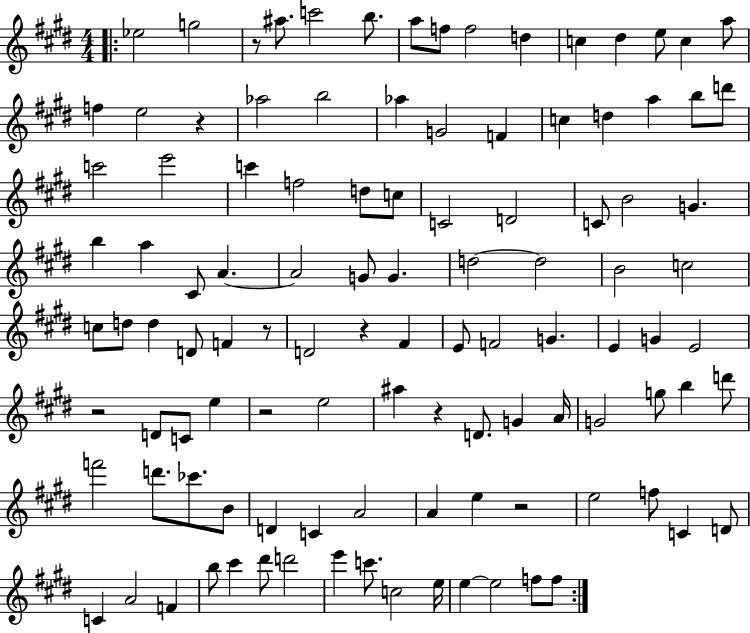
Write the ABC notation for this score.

X:1
T:
M:4/4
L:1/8
K:E
|: _e4 =g4 | z ^a3/2 =c'4 b3/2 | a =f =f4 =d2 | =c2 d2 e =c2 a |
=f2 e4 z2 | _a4 b4 | _a2 =G4 =F2 | =c2 =d2 a2 b =d' |
=c'4 e'4 | =c'2 =f4 =d =c | =C4 =D4 | =C B4 =G3 |
b2 a2 C A3- | A4 =G =G3 | =d4- =d4 | B4 =c4 |
=c =d =d2 =D =F2 z | =D4 z2 F2 | E =F4 =G3 | E2 =G2 E4 |
z4 =D =C e2 | z4 e4 | ^a2 z2 =D3/2 =G2 =A/2 | =G4 =g b2 =d' |
=f'4 =d'3/2 _c'3/2 B | =D2 =C2 A4 | A2 e2 z4 | e4 =f =C2 =D |
=C2 A4 =F2 | b c'2 d' =d'4 | e'2 =c'3/2 =c4 e/2 | e2- e4 =f =f :|